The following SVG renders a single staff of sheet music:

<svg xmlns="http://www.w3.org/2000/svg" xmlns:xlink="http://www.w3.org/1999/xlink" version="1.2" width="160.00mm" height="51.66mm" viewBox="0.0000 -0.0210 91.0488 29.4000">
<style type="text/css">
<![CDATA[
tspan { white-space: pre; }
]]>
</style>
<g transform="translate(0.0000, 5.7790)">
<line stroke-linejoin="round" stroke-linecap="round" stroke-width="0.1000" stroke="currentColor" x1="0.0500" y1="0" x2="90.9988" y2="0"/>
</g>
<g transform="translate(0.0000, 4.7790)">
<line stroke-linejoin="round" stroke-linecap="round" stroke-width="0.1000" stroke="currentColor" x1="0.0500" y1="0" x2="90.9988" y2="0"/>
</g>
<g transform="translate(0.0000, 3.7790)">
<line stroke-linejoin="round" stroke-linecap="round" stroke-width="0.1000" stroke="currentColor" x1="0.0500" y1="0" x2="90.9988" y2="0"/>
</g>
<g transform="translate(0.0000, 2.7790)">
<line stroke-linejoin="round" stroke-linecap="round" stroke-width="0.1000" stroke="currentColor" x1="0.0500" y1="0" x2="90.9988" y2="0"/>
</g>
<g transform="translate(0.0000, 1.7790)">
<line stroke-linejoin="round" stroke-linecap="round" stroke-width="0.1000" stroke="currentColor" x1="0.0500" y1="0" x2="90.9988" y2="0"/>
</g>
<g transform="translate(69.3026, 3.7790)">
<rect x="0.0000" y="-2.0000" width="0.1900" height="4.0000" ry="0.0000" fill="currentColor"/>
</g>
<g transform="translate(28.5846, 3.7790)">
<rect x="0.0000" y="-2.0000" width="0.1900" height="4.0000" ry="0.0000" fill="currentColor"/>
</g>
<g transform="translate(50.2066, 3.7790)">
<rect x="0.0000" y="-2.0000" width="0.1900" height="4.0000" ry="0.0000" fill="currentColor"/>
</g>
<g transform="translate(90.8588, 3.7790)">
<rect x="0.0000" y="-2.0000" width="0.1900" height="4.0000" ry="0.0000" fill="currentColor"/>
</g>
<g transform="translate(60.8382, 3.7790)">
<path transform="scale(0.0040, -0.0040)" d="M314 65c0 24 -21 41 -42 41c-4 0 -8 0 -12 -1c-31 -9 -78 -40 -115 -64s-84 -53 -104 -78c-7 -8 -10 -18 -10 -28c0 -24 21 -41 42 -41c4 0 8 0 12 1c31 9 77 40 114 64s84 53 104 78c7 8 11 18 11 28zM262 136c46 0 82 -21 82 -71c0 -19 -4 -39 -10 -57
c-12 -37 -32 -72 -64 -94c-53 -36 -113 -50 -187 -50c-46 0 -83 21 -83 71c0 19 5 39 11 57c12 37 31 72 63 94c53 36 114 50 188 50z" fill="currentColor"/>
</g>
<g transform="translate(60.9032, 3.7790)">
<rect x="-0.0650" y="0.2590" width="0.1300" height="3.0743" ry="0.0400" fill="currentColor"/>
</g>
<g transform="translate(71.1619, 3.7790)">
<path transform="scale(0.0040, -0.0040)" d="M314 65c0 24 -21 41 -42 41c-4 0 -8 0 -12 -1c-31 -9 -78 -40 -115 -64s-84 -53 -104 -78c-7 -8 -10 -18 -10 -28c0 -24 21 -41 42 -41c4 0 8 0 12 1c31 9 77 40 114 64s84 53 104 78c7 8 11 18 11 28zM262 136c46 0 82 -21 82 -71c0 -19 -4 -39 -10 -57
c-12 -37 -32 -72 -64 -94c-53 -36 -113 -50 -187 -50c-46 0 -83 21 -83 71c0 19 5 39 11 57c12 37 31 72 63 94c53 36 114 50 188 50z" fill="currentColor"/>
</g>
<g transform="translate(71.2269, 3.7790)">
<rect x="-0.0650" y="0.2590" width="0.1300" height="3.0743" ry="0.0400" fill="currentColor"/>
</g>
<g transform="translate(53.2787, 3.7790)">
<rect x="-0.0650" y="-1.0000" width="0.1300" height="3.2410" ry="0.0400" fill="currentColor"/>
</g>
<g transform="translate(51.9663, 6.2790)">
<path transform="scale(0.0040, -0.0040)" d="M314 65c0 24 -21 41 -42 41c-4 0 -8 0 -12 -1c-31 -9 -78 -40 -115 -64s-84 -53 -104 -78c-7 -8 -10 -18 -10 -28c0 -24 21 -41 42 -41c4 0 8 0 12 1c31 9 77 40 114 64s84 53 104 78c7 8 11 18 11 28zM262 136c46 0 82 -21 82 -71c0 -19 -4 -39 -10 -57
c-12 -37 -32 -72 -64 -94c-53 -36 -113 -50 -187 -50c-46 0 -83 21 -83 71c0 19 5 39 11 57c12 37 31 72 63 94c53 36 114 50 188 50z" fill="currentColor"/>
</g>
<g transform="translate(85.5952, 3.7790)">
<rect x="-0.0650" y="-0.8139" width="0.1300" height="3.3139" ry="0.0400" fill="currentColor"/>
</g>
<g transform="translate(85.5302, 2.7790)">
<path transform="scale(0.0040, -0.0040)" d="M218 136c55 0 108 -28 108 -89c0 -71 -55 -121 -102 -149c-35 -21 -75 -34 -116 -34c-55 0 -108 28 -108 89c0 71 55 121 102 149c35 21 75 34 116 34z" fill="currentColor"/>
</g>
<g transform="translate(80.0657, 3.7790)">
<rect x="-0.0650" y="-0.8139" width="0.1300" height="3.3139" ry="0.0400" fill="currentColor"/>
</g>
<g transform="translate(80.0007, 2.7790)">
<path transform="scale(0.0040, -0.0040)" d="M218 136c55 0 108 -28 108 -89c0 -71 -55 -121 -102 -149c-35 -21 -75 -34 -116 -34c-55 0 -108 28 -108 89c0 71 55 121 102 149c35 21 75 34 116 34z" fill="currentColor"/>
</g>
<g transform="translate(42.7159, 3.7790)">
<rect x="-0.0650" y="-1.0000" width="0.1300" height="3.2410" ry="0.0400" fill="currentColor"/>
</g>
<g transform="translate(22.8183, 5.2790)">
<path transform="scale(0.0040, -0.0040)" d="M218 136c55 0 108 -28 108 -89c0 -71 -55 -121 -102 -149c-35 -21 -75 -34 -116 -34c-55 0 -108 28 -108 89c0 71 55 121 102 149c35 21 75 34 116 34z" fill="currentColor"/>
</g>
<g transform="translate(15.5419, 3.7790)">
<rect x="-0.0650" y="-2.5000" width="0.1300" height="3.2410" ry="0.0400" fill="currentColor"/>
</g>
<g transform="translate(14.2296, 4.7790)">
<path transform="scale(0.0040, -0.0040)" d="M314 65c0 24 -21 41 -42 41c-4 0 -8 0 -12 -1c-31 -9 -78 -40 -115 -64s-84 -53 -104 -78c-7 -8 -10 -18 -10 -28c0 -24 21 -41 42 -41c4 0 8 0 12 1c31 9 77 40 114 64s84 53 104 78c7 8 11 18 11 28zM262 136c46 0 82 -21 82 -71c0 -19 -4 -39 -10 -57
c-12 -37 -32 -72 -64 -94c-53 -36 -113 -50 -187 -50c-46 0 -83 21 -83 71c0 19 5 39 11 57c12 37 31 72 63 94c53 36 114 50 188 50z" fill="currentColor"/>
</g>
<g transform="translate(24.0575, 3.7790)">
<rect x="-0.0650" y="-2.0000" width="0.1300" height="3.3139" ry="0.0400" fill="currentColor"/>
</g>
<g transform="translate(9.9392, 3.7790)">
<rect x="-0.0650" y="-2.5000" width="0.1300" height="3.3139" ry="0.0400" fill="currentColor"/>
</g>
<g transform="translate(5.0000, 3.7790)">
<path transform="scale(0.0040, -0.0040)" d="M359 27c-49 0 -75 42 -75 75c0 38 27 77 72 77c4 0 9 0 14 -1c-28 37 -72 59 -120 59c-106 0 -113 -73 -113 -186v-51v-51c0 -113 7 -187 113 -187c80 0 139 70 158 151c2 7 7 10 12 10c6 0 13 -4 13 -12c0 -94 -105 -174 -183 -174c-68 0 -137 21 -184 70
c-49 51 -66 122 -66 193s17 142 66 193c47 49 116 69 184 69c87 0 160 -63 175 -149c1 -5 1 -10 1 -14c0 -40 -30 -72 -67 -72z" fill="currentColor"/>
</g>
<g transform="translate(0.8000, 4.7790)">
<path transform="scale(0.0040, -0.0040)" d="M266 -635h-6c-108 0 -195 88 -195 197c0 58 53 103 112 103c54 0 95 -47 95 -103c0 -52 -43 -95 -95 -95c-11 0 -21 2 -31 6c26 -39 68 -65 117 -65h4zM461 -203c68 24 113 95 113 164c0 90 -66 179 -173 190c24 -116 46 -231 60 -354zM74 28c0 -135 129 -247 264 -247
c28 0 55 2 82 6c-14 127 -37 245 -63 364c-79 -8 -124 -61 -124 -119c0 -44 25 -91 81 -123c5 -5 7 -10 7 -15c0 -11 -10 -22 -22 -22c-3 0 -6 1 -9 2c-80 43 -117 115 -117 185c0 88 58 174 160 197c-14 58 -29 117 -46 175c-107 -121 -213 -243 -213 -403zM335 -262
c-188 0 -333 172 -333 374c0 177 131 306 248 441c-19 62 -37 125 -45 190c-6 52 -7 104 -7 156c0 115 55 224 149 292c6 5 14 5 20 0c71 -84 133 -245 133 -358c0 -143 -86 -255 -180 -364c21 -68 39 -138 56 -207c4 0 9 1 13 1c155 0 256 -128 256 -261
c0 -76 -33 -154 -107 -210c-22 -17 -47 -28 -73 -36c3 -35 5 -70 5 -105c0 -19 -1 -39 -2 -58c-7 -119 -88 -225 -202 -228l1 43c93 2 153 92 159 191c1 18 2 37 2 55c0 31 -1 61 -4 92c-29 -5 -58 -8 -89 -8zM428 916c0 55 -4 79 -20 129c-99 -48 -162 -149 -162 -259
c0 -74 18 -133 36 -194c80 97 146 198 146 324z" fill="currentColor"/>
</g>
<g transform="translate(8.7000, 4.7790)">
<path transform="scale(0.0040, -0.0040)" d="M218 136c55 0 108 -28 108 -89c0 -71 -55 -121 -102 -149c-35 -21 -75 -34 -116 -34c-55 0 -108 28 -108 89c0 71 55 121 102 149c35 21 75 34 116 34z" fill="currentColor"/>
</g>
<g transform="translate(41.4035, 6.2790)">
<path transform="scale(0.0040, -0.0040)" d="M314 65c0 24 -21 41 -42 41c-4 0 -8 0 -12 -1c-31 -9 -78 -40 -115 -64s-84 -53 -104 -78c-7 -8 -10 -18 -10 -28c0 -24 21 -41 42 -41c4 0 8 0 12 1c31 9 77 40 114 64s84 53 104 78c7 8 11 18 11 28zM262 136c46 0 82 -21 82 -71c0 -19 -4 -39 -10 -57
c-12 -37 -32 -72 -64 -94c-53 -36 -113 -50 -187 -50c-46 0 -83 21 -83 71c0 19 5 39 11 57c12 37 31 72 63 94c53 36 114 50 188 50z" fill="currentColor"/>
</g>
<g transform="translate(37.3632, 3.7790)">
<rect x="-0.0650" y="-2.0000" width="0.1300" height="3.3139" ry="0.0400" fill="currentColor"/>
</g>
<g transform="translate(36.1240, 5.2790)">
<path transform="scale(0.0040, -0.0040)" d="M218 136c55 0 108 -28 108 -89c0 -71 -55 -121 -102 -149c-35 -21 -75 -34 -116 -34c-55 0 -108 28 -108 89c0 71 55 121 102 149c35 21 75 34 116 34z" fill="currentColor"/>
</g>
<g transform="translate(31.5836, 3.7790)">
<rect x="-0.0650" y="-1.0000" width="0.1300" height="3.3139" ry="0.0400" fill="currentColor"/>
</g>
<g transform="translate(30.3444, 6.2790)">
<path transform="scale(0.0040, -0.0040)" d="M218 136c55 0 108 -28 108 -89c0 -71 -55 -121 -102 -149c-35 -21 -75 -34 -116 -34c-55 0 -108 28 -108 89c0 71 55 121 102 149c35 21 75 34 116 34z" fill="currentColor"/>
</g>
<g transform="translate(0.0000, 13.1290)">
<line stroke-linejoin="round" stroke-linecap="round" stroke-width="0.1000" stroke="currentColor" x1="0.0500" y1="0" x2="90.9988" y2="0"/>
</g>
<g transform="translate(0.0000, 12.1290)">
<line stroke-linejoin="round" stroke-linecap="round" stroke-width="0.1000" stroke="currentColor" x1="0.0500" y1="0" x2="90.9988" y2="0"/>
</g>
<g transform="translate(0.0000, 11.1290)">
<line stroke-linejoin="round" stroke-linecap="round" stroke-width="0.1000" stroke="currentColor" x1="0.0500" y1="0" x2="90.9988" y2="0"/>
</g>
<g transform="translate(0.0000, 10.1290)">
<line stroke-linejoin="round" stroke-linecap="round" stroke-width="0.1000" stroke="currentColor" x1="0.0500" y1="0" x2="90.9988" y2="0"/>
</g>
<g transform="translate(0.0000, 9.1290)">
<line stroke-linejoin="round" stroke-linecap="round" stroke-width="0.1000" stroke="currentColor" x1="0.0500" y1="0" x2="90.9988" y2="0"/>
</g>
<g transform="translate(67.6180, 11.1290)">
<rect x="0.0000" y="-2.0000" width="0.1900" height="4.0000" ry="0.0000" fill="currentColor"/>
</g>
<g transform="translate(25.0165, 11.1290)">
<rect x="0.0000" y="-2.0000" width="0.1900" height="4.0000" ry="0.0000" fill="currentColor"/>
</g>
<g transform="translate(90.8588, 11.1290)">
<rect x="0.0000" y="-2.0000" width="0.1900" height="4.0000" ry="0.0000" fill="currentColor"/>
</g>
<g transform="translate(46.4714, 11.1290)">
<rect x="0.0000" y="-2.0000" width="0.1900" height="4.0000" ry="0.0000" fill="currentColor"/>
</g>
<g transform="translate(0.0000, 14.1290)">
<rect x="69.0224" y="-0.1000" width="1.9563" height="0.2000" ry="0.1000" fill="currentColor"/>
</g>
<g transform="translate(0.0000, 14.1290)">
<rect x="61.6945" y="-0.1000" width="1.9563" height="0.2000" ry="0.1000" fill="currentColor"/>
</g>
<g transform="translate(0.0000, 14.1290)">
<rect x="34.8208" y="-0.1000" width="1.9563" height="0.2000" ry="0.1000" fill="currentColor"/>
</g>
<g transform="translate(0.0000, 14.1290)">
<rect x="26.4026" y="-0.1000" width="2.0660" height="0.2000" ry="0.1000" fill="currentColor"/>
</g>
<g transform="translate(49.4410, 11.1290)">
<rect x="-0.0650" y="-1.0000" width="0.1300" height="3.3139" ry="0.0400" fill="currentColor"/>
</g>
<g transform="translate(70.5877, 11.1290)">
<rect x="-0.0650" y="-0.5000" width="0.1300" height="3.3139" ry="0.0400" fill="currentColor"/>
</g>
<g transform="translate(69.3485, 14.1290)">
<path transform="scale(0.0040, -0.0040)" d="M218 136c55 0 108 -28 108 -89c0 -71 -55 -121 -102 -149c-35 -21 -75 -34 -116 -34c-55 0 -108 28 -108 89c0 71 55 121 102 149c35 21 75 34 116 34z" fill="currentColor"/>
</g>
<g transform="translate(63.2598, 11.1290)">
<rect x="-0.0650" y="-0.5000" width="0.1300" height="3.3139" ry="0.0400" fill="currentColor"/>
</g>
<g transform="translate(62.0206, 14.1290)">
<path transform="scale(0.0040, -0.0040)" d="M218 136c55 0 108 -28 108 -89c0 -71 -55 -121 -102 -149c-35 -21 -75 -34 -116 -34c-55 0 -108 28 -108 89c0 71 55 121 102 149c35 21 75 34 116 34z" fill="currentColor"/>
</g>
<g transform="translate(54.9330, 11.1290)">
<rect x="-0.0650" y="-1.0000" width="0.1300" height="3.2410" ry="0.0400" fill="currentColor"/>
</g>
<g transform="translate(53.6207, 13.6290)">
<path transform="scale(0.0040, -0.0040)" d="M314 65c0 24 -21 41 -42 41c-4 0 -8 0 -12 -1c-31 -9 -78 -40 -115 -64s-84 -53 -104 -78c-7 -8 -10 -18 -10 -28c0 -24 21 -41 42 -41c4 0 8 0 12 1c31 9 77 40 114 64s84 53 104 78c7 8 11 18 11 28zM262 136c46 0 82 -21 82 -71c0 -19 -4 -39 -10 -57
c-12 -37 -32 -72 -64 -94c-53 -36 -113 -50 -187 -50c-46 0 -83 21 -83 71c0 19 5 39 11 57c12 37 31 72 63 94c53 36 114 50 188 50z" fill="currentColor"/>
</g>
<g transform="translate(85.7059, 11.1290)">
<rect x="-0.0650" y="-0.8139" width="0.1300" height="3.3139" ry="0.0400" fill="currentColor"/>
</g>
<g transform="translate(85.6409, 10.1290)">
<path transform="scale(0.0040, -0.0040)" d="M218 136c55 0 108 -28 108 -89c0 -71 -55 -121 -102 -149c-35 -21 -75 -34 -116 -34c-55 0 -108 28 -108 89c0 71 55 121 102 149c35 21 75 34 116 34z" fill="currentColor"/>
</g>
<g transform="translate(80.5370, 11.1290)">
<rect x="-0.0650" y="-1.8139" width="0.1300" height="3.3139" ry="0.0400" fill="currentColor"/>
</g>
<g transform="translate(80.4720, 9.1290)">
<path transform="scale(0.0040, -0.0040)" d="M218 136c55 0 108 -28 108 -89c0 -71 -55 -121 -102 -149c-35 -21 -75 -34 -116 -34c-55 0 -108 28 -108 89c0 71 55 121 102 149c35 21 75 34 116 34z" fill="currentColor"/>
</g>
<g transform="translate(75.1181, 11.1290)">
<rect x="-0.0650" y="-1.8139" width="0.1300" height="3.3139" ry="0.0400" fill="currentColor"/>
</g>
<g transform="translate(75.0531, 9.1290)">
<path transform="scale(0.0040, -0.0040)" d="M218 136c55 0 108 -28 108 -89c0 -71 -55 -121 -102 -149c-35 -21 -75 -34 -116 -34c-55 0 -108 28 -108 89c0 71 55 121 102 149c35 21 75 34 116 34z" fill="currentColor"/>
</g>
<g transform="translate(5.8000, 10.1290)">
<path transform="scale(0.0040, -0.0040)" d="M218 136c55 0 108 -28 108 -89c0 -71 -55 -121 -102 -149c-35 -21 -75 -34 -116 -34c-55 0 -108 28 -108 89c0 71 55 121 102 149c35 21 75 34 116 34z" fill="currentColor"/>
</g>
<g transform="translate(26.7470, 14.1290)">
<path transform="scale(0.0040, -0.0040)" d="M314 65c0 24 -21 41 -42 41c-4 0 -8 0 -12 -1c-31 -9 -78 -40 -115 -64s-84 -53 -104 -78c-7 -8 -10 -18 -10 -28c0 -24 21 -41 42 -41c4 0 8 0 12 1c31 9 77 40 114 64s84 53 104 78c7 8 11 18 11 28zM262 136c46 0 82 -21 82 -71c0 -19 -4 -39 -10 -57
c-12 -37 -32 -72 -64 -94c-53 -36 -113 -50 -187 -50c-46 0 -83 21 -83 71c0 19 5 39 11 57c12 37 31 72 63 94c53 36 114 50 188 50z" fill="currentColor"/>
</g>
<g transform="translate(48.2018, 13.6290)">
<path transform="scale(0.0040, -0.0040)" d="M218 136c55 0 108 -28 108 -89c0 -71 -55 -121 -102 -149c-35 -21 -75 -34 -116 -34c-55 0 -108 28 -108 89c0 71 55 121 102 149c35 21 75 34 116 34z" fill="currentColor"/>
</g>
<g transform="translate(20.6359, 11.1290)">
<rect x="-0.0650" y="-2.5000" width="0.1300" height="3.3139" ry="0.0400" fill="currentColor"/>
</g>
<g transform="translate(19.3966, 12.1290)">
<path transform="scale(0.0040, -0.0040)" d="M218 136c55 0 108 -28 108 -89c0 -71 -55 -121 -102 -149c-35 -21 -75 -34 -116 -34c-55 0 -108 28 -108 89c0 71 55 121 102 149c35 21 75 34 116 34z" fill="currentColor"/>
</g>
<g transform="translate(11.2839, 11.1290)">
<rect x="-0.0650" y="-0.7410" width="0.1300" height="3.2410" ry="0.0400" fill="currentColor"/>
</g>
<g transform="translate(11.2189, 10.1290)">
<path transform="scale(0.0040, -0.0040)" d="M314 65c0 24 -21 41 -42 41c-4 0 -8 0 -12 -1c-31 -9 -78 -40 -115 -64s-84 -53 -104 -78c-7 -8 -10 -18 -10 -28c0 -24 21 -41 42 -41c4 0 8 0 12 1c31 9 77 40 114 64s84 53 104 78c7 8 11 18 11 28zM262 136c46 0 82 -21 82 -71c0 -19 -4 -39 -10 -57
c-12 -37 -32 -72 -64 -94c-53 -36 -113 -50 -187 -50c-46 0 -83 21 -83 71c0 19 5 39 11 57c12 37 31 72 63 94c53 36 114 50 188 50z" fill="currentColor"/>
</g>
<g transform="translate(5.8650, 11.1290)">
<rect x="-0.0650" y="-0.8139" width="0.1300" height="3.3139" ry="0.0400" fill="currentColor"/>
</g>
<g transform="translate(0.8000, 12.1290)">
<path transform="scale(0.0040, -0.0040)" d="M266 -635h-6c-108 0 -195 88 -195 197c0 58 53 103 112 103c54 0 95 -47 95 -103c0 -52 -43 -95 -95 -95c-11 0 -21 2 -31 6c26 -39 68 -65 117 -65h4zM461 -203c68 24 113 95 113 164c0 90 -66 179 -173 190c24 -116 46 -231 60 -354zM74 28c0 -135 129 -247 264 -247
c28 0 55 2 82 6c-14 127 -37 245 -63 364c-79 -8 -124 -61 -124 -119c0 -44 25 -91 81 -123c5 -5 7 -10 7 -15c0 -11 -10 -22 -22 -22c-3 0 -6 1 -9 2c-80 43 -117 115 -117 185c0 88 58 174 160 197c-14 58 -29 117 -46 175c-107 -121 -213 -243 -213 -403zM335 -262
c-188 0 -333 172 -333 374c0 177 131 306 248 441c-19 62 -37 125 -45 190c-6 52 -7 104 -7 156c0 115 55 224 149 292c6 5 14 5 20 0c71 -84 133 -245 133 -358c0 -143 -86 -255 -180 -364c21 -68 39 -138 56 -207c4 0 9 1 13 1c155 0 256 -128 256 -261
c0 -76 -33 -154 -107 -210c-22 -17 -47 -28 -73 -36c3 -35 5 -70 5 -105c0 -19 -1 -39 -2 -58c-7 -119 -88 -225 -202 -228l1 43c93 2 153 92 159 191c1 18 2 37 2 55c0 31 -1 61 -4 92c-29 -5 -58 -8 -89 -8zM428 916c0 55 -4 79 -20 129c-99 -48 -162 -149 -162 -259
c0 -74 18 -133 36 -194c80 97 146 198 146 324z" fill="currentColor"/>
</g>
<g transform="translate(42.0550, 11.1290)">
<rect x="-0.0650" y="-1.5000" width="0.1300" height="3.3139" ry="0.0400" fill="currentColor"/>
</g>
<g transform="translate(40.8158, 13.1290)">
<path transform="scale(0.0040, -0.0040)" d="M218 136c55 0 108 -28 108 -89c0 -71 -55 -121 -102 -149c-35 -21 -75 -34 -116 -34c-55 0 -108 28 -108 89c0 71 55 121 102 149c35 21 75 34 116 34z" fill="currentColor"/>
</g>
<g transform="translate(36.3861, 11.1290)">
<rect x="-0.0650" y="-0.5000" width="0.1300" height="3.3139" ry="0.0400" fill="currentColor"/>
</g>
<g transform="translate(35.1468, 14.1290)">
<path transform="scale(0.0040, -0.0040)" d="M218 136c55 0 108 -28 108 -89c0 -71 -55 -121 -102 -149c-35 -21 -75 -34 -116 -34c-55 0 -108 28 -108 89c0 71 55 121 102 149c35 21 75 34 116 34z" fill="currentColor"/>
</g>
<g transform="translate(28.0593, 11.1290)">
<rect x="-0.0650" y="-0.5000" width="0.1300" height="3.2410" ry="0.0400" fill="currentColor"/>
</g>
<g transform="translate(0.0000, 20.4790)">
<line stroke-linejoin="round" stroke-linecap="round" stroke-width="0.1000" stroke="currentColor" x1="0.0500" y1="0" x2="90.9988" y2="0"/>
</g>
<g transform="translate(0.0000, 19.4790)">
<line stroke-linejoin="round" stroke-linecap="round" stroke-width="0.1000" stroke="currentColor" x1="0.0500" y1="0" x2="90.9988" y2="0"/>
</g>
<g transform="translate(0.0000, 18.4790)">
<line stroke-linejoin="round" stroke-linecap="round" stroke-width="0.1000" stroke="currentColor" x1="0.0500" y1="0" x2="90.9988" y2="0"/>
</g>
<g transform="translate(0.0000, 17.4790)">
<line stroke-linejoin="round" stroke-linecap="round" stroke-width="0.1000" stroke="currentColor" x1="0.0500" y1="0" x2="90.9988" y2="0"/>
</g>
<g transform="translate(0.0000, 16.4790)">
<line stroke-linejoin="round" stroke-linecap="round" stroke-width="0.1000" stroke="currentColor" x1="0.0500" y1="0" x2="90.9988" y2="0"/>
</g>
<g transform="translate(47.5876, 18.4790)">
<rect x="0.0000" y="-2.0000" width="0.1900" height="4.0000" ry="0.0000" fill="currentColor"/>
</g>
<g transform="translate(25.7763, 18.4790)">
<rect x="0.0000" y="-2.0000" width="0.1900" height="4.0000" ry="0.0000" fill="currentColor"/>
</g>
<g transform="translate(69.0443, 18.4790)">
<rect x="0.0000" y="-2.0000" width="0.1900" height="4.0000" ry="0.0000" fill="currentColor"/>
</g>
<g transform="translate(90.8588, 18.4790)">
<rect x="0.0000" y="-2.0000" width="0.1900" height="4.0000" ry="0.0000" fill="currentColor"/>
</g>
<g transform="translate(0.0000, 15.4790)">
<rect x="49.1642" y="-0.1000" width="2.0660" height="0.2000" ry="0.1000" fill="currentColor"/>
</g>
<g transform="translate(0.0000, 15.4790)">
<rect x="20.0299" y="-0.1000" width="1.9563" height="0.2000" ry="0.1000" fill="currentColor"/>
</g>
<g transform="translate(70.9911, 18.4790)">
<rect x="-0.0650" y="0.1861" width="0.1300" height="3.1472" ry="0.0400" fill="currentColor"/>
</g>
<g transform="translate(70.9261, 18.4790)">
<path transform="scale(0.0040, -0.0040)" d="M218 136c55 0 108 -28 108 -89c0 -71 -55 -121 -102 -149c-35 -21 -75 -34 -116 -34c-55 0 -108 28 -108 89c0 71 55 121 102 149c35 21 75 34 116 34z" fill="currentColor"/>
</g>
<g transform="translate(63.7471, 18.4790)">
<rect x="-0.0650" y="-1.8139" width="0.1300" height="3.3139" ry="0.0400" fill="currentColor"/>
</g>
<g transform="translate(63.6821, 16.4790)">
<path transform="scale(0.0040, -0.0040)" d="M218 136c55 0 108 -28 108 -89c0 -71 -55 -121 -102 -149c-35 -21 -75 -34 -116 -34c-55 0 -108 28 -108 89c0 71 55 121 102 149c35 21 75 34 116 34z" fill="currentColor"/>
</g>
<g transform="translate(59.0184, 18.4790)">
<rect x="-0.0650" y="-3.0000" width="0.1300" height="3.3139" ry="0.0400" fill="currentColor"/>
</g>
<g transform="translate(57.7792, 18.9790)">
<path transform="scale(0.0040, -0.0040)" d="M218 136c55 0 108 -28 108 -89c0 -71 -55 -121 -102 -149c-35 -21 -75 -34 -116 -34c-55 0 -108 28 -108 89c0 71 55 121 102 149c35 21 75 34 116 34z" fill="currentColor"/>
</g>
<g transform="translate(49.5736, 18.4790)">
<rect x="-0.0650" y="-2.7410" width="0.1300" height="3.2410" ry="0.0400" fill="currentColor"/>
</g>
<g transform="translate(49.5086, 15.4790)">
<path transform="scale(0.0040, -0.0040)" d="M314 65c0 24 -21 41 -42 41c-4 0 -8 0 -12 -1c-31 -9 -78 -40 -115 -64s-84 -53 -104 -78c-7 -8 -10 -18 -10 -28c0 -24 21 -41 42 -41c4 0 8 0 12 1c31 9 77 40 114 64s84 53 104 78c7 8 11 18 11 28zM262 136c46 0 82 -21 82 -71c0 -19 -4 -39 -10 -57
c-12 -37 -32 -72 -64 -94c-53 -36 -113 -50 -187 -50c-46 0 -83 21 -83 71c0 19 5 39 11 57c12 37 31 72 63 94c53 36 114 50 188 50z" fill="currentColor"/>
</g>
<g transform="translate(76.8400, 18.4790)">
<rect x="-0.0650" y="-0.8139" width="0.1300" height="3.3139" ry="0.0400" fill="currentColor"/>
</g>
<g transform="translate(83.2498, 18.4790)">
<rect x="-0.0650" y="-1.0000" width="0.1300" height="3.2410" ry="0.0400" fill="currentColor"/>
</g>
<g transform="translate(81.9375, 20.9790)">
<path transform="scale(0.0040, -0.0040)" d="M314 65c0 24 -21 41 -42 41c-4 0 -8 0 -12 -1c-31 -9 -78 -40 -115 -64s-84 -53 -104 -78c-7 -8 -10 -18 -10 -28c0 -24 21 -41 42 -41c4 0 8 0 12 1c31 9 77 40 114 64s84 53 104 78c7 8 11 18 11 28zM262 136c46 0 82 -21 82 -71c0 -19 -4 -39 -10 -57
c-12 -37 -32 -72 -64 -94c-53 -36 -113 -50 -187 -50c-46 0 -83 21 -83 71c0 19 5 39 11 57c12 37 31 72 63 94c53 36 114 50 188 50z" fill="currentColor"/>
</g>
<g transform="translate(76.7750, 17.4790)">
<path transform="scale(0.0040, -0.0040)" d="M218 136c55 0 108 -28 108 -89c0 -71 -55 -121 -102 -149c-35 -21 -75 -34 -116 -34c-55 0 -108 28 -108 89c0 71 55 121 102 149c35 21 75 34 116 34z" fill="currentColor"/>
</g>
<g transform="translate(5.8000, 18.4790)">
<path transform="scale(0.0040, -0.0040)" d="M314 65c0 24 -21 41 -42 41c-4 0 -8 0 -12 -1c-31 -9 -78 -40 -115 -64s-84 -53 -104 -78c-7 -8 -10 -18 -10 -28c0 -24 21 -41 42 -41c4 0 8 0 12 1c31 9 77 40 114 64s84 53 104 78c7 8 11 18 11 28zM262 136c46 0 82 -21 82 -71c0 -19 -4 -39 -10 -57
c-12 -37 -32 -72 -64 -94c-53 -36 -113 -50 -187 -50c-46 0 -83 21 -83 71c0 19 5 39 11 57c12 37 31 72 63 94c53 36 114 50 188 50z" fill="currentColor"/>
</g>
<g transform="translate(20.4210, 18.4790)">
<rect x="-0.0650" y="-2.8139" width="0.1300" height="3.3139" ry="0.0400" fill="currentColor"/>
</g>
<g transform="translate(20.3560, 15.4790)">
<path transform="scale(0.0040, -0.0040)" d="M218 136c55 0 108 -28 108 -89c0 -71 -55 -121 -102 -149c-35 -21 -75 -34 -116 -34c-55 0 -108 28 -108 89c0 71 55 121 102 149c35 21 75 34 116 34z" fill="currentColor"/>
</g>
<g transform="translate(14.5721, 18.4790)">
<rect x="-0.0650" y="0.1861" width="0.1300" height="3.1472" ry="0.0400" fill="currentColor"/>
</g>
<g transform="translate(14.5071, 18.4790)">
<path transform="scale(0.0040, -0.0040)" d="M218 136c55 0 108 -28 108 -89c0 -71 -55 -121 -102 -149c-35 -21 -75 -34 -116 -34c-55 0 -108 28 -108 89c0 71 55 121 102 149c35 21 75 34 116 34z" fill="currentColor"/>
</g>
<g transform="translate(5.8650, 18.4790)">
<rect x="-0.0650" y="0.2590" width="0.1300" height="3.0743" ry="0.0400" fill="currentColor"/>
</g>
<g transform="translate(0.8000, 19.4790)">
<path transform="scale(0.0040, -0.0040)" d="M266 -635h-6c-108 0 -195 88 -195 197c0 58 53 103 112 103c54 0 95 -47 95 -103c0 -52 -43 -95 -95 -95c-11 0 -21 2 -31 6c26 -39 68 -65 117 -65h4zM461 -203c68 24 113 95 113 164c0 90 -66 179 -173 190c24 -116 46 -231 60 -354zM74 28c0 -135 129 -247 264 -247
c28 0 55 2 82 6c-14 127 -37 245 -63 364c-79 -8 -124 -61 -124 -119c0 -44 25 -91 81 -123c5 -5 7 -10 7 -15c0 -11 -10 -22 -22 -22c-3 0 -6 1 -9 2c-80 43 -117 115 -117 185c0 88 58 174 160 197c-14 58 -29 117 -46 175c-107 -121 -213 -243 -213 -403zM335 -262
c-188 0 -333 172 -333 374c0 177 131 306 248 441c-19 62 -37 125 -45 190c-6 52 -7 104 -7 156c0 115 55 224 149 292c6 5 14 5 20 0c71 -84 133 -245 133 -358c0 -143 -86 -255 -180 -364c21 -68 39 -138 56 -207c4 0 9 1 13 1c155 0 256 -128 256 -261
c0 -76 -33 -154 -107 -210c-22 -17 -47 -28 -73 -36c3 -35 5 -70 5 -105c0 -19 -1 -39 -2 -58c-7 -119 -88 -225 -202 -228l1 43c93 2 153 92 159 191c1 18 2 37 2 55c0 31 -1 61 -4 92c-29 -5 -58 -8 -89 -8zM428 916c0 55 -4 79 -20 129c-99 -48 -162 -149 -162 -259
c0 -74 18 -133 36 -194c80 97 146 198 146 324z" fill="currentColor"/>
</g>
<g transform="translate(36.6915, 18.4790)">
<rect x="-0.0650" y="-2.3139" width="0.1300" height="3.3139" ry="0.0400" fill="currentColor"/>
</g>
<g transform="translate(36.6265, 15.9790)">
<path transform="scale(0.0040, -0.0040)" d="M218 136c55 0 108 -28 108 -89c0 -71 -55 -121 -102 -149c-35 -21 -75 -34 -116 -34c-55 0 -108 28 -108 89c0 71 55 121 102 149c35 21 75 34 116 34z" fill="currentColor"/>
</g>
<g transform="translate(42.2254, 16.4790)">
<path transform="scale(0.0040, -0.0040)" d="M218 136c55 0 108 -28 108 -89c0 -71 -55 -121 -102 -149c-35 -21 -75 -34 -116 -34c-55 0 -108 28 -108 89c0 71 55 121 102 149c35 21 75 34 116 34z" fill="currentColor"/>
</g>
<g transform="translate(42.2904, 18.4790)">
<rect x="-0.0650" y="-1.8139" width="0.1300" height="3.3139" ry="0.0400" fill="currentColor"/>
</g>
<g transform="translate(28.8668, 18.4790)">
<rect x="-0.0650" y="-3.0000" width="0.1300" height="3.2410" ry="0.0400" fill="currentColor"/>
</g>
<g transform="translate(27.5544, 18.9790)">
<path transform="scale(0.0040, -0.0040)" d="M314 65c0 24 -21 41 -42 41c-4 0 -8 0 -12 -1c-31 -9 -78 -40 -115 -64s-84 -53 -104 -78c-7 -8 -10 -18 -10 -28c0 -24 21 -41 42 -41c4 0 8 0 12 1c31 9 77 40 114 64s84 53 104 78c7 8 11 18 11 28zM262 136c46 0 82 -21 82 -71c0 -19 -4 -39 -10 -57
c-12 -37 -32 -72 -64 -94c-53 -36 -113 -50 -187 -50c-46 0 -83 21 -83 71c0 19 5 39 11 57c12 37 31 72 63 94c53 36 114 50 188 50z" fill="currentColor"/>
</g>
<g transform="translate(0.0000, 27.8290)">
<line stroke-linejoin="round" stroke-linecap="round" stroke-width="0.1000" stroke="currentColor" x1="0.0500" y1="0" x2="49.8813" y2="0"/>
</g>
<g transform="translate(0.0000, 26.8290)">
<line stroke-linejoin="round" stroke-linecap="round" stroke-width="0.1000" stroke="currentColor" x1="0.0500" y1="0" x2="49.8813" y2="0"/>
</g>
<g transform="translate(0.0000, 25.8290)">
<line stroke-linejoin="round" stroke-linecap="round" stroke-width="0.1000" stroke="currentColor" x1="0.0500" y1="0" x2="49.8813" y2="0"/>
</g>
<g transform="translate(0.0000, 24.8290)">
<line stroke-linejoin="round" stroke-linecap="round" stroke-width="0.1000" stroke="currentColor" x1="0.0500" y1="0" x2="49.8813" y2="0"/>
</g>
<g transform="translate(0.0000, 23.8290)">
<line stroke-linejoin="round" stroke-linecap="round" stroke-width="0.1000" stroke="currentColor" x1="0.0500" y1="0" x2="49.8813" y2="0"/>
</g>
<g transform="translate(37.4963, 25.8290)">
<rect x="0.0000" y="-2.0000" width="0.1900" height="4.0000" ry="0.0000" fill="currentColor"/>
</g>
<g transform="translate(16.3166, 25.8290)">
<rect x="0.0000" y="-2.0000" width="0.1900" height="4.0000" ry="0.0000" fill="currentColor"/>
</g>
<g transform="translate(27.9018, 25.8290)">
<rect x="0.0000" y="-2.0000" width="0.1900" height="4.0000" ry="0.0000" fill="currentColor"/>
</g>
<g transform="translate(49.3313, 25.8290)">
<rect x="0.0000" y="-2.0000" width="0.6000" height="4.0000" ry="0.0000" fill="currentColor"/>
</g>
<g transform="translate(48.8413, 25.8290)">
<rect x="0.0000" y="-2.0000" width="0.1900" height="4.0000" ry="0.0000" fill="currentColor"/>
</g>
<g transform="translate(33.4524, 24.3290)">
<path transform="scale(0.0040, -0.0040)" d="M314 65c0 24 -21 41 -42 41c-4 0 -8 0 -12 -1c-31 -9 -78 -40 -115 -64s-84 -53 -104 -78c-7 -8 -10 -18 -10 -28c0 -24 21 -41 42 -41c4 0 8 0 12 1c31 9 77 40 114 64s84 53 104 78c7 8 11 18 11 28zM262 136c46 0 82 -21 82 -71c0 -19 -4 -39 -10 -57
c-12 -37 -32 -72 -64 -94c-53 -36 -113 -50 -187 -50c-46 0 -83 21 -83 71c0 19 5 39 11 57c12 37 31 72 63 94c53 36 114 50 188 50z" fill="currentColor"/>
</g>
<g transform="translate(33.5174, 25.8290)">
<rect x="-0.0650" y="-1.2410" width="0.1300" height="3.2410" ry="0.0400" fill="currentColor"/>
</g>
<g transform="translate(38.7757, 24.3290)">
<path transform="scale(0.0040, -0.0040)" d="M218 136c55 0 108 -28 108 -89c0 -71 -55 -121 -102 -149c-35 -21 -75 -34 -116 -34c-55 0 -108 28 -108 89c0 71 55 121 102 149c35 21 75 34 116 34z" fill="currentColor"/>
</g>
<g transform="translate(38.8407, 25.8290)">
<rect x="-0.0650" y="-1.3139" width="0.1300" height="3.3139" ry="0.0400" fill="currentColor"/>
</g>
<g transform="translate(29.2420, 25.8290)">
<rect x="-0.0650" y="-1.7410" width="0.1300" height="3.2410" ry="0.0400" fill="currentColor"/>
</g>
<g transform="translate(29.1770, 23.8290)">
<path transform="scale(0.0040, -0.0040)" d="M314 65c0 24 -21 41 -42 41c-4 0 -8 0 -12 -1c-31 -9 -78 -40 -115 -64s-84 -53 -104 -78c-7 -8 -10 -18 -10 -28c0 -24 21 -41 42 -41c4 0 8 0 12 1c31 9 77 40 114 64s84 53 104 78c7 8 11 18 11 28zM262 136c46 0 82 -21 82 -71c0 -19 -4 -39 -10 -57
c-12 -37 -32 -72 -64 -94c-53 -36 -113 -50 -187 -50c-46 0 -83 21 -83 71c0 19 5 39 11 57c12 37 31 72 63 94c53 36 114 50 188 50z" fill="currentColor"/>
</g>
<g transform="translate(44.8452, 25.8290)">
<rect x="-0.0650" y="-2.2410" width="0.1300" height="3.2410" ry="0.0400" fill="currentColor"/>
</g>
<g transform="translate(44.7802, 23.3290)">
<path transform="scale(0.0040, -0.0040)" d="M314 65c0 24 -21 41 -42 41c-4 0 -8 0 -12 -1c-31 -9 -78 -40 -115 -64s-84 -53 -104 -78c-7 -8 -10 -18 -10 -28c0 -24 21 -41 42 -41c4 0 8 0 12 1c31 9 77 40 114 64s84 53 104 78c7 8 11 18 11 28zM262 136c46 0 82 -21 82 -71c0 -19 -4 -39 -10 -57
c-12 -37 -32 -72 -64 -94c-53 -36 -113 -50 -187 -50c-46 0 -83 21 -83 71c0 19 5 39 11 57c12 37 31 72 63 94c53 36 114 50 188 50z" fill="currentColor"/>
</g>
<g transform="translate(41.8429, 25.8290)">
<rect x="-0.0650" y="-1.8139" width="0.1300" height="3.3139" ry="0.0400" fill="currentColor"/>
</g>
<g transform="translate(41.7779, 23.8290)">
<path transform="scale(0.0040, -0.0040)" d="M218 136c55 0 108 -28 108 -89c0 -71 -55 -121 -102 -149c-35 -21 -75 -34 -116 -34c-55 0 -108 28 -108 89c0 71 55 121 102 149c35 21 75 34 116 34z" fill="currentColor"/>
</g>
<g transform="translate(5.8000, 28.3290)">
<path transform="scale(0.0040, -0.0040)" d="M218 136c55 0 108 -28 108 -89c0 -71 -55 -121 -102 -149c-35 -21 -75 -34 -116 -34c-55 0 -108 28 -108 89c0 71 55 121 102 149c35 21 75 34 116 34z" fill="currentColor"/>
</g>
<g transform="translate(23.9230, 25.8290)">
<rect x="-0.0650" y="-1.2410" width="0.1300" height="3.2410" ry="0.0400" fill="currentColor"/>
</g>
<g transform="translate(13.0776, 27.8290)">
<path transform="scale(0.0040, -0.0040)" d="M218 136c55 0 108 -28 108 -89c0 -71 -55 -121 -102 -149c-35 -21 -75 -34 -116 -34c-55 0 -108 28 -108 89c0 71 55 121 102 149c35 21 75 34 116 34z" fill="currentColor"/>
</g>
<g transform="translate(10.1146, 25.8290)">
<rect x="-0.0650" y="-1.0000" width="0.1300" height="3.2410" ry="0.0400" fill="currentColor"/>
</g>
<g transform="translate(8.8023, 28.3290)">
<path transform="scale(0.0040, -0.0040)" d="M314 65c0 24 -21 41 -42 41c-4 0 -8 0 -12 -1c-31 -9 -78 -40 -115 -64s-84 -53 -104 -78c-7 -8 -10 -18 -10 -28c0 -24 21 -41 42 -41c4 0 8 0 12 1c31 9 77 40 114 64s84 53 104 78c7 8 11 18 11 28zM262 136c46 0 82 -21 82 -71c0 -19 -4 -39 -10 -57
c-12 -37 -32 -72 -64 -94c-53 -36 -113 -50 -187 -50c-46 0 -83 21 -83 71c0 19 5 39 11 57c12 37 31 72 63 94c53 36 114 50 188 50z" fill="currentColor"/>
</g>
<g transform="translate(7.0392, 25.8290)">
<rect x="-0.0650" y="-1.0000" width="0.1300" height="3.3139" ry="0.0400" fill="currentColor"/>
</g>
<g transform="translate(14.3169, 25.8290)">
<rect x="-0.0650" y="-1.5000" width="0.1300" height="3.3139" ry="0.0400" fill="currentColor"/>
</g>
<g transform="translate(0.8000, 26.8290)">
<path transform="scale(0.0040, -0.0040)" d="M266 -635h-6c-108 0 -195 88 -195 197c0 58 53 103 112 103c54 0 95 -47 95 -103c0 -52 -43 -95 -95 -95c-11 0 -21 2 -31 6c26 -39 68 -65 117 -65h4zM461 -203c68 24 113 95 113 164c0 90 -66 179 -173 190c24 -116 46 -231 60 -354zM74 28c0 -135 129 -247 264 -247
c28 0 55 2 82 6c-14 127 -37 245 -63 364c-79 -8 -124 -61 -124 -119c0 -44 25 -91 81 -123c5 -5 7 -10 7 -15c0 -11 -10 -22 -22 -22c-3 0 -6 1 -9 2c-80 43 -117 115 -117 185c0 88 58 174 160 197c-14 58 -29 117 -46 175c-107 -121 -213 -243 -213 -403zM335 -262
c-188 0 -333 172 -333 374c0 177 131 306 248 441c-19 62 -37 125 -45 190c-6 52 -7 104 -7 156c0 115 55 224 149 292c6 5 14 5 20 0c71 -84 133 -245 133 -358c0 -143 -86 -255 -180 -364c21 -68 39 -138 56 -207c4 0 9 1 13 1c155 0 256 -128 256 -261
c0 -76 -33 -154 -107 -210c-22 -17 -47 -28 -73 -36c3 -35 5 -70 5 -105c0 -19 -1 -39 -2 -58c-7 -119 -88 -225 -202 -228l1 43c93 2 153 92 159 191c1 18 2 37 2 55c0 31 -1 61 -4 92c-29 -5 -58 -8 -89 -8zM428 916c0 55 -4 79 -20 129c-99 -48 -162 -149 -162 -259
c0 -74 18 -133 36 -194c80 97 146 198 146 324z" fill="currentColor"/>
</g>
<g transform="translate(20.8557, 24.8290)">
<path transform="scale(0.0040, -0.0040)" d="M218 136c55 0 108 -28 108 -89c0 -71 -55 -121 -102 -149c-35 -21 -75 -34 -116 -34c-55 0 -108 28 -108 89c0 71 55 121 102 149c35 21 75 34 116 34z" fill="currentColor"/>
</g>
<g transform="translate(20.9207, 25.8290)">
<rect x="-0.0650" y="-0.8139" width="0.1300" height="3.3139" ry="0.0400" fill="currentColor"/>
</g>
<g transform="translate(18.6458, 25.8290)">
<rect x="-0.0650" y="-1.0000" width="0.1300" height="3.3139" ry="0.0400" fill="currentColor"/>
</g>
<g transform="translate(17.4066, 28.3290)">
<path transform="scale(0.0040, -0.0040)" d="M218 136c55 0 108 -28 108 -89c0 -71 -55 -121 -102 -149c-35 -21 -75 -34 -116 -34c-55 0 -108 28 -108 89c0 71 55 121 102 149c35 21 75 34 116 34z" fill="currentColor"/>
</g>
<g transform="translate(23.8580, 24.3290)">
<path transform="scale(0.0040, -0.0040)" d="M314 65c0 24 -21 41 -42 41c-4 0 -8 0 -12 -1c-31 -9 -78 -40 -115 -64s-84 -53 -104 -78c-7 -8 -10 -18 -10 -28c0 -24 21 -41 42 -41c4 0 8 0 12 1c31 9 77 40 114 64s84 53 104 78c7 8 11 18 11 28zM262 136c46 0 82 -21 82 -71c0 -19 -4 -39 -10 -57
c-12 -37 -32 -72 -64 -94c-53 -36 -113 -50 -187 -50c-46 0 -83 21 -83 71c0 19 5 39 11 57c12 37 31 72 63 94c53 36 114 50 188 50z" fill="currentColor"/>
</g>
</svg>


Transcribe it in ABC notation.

X:1
T:
M:C
L:1/8
K:C
G2 G4 F2 | D2 F2 D4 | D4 B4 | B4 d2 d2 |
d2 d4 G2 | C4 C2 E2 | D2 D4 C2 | C2 f2 f2 d2 |
B4 B2 a2 | A4 g2 f2 | a4 A2 f2 | B2 d2 D4 |
D2 D4 E2 | D2 d2 e4 | f4 e4 | e2 f2 g4 |]